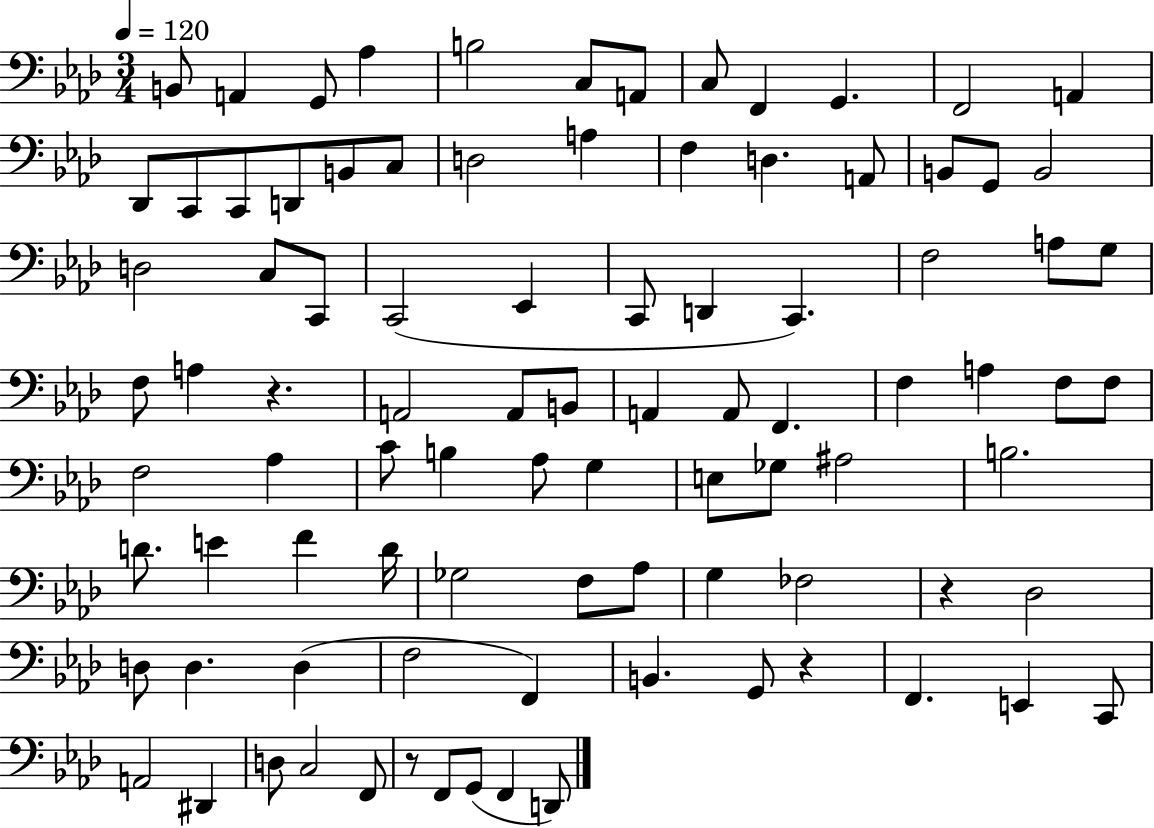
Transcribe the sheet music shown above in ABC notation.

X:1
T:
M:3/4
L:1/8
Q:1/4=120
K:Ab clef=bass
=B,, =A,,2 G,, _A,2 | =B,4 C, =A,, | C, F,,2 G,,3 | F,,4 =A,,2 |
D,, C,, C,, =D,, =B,, C, | =D,4 =A,2 | F,2 =D,3 =A,, | =B,, G,, =B,,4 |
=D,4 C, C,, | (C,,4 E,,2 | C,, =D,,2 C,,3) | F,4 =A, G, |
F, =A,2 z3 | =A,,4 =A,, =B,, | =A,,2 =A,, F,,3 | F,2 =A,2 F, F, |
F,4 A,2 | C =B,2 A, G,2 | =E, _G, ^A,4 | =B,6 |
=D3/2 =E2 F2 =D/2 | _G,4 F, A, | G,2 _F,4 | z2 D,4 |
=D, =D,3 (=D,2 | F,4 F,,2) | =B,,3 G,, z2 | F,,3 =E,,2 C,, |
=A,,4 ^D,,2 | =D, C,4 F,, | z F,, (G,, F,,2 =D,,) |]